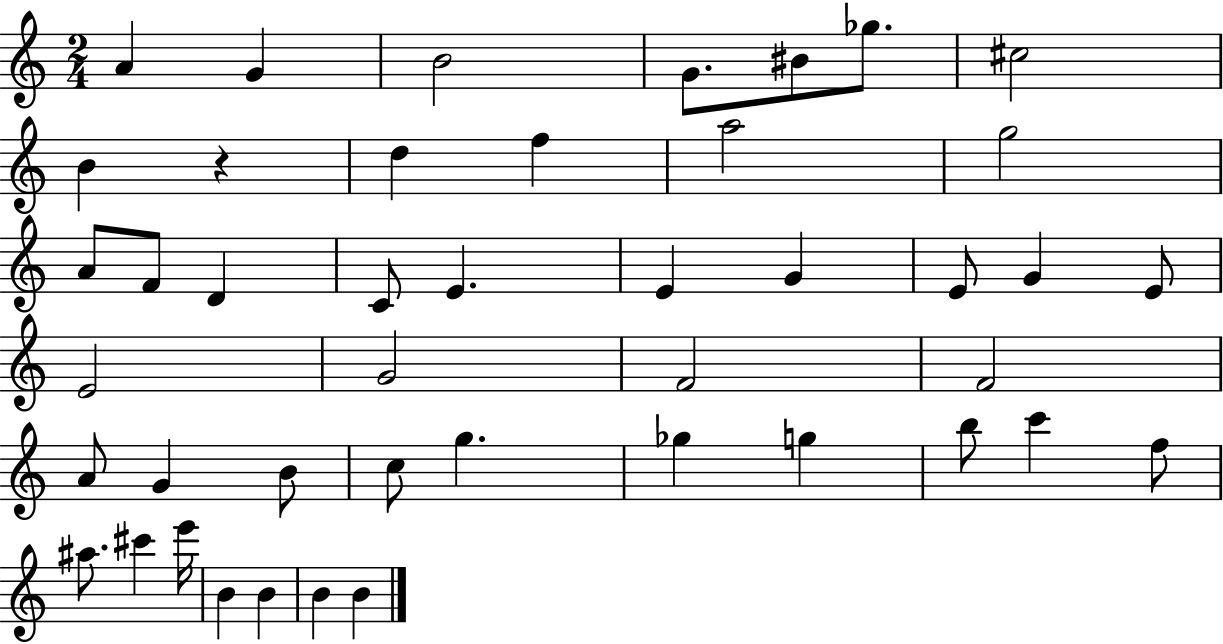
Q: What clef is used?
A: treble